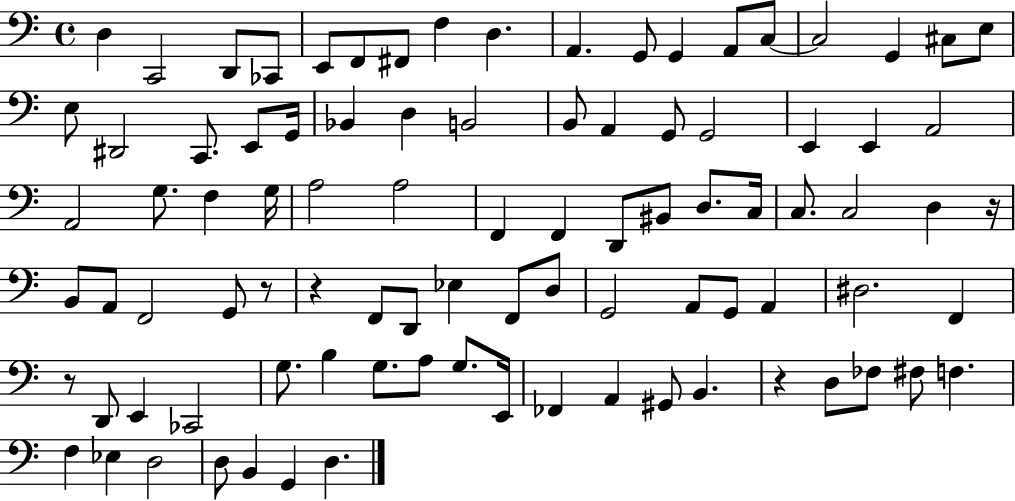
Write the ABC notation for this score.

X:1
T:
M:C
L:1/8
K:C clef=bass
D,2 C,,4 D,, _C,, | E,, F,, ^F,, =F,2 D,3 | A,,3 G,, G,,2 A,, C,- | C,4 G,,2 ^C, E, |
E, ^D,,4 C,,3/2 E,, G,,/2 | _B,,2 D,2 =B,,4 | B,, A,,2 G,, G,,4 | E,,2 E,,2 A,,4 |
A,,4 G,3/2 F,2 G,/2 | A,4 A,4 | F,,2 F,,2 D,, ^B,, D,3/2 C,/2 | C,3/2 C,4 D,2 z/2 |
B,, A,, F,,4 G,, z | z2 F,, D,, _E,2 F,, D, | G,,4 A,, G,, A,,2 | ^D,6 F,,2 |
z D,, E,,2 _C,,4 | G,3/2 B,2 G,3/2 A, G,3/2 E,,/2 | _F,,2 A,,2 ^G,, B,,3 | z2 D, _F, ^F, =F,3 |
F,2 _E,2 D,4 | D, B,,2 G,,2 D,3 |]